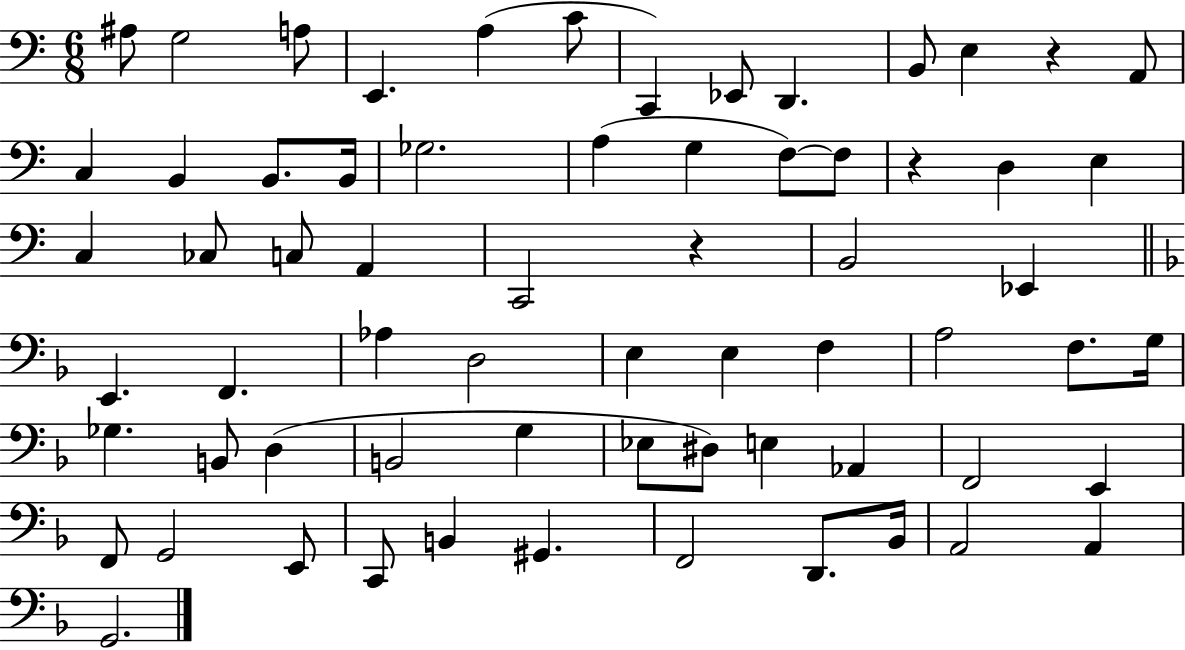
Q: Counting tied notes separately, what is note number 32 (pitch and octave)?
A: F2